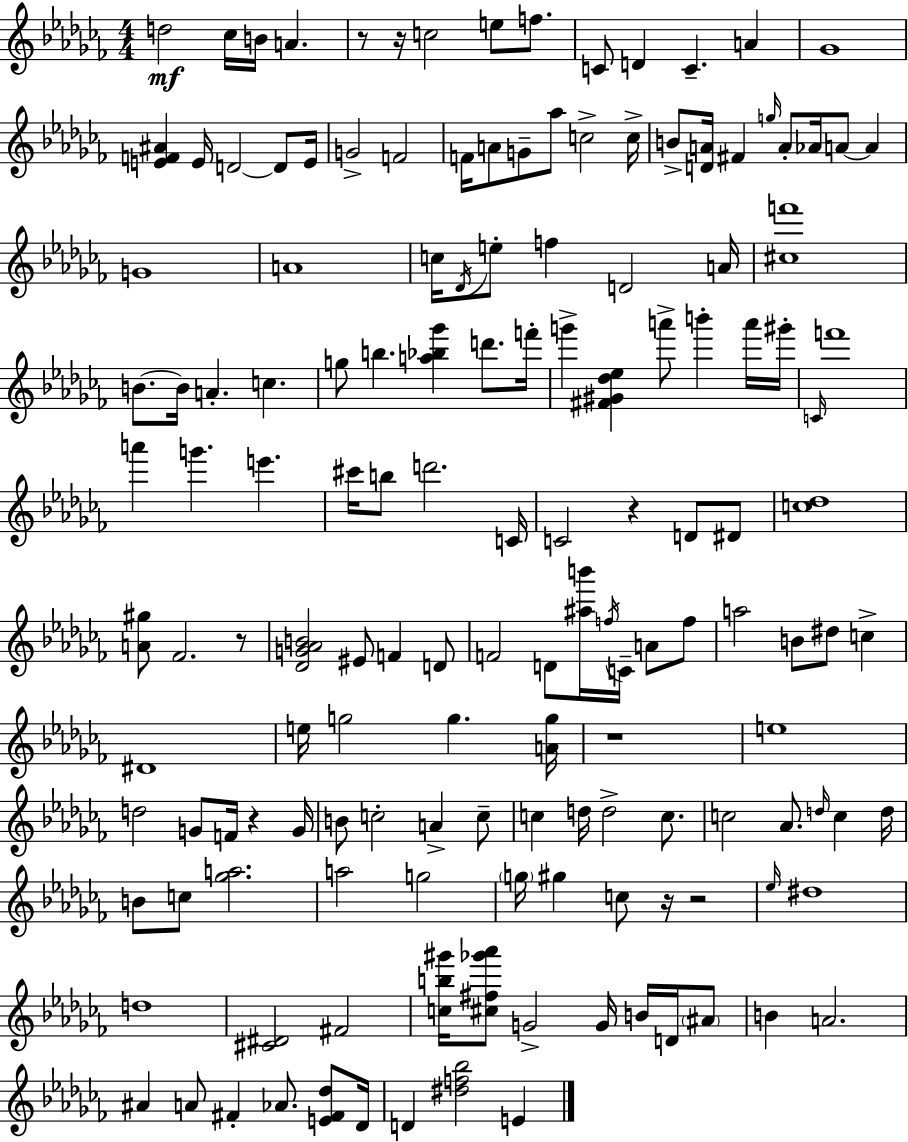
X:1
T:
M:4/4
L:1/8
K:Abm
!mf!=d4 c/2 =B/2 =A3 | z z/2 =c4 =e =f3/2 | =C =D2 !tenuto!=C3 =A2 | G8 |
[=E=F^A]2 =E/2 =D4- =D =E/2 | !accent!=G4 =F4 | =F/2 =A !tenuto!=G _a !accent!=c4 !accent!=c/2 | !accent!=B [=D=A]/2 ^F2 {=g/2} .=A _A/2 =A- =A2 |
=G8 | =A8 | =c/2 {/D/2} .=e =f2 =D4 =A/2 | [^c=f']8 |
=B3/2- =B/2 .=A3 =c3 | =g =b3 [=a_b_g']2 =d'3/2 .=f'/2 | !accent!=g'2 [^F^Gde]2 !accent!=a' .=b'2 =a'/2 .^g'/2 | {=C/2} =f'8 |
=a'2 =g'3 =e'3 | ^c'/2 =b =d'6 =C/2 | =C4 z2 =D ^D | [=cd]8 |
[=A^g] F6 z | [D=GA=B]4 ^E =F2 =D | =F4 =D [^a=b']/2 {/=f/2} !tenuto!=C/2 =A =f | =a4 =B ^d !accent!=c2 |
^D8 | =e/2 =g4 =g3 [=A=g]/2 | z8 | =e8 |
=d4 =G =F/2 z2 =G/2 | =B .=c4 !accent!=A2 !tenuto!=c | =c2 =d/2 !accent!=d4 =c3/2 | =c4 A3/2 {=d/2} =c2 =d/2 |
=B =c [g=a]6 | =a4 =g4 | =g/2 ^g2 =c z/2 z4 | {e/2} ^d8 |
=d8 | [^C^D]4 ^F4 | [=c=b^g']/2 [^c^f_g'a'] !accent!=G4 =G/2 =B/2 =D/2 ^A | =B2 =A6 |
^A2 =A .^F2 _A3/2 [=E^Fd] D/2 | =D2 [^d=fb]4 =E2 |]